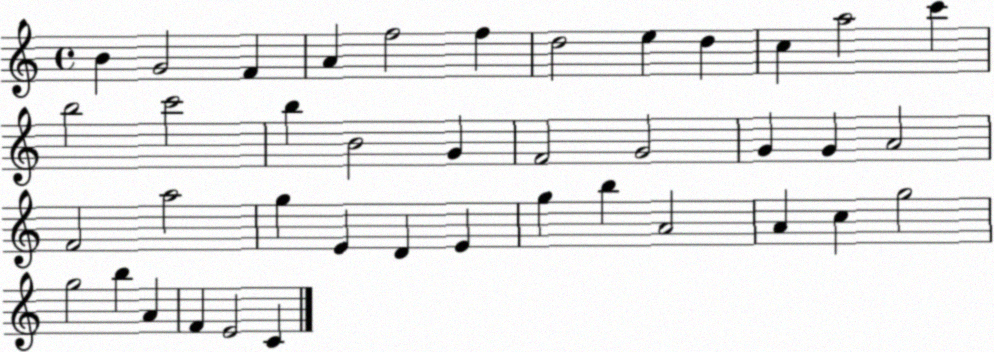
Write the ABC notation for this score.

X:1
T:
M:C
L:1/8
K:C
B2 G4 F2 | A2 f4 f2 | d4 e2 d2 | c2 a4 c'2 |
b4 c'4 | b2 B4 G2 | F4 G4 | G2 G2 A4 |
F4 a4 | g2 E2 D2 E2 | g2 b2 A4 | A2 c2 g4 |
g4 b2 A2 | F2 E4 C2 |]